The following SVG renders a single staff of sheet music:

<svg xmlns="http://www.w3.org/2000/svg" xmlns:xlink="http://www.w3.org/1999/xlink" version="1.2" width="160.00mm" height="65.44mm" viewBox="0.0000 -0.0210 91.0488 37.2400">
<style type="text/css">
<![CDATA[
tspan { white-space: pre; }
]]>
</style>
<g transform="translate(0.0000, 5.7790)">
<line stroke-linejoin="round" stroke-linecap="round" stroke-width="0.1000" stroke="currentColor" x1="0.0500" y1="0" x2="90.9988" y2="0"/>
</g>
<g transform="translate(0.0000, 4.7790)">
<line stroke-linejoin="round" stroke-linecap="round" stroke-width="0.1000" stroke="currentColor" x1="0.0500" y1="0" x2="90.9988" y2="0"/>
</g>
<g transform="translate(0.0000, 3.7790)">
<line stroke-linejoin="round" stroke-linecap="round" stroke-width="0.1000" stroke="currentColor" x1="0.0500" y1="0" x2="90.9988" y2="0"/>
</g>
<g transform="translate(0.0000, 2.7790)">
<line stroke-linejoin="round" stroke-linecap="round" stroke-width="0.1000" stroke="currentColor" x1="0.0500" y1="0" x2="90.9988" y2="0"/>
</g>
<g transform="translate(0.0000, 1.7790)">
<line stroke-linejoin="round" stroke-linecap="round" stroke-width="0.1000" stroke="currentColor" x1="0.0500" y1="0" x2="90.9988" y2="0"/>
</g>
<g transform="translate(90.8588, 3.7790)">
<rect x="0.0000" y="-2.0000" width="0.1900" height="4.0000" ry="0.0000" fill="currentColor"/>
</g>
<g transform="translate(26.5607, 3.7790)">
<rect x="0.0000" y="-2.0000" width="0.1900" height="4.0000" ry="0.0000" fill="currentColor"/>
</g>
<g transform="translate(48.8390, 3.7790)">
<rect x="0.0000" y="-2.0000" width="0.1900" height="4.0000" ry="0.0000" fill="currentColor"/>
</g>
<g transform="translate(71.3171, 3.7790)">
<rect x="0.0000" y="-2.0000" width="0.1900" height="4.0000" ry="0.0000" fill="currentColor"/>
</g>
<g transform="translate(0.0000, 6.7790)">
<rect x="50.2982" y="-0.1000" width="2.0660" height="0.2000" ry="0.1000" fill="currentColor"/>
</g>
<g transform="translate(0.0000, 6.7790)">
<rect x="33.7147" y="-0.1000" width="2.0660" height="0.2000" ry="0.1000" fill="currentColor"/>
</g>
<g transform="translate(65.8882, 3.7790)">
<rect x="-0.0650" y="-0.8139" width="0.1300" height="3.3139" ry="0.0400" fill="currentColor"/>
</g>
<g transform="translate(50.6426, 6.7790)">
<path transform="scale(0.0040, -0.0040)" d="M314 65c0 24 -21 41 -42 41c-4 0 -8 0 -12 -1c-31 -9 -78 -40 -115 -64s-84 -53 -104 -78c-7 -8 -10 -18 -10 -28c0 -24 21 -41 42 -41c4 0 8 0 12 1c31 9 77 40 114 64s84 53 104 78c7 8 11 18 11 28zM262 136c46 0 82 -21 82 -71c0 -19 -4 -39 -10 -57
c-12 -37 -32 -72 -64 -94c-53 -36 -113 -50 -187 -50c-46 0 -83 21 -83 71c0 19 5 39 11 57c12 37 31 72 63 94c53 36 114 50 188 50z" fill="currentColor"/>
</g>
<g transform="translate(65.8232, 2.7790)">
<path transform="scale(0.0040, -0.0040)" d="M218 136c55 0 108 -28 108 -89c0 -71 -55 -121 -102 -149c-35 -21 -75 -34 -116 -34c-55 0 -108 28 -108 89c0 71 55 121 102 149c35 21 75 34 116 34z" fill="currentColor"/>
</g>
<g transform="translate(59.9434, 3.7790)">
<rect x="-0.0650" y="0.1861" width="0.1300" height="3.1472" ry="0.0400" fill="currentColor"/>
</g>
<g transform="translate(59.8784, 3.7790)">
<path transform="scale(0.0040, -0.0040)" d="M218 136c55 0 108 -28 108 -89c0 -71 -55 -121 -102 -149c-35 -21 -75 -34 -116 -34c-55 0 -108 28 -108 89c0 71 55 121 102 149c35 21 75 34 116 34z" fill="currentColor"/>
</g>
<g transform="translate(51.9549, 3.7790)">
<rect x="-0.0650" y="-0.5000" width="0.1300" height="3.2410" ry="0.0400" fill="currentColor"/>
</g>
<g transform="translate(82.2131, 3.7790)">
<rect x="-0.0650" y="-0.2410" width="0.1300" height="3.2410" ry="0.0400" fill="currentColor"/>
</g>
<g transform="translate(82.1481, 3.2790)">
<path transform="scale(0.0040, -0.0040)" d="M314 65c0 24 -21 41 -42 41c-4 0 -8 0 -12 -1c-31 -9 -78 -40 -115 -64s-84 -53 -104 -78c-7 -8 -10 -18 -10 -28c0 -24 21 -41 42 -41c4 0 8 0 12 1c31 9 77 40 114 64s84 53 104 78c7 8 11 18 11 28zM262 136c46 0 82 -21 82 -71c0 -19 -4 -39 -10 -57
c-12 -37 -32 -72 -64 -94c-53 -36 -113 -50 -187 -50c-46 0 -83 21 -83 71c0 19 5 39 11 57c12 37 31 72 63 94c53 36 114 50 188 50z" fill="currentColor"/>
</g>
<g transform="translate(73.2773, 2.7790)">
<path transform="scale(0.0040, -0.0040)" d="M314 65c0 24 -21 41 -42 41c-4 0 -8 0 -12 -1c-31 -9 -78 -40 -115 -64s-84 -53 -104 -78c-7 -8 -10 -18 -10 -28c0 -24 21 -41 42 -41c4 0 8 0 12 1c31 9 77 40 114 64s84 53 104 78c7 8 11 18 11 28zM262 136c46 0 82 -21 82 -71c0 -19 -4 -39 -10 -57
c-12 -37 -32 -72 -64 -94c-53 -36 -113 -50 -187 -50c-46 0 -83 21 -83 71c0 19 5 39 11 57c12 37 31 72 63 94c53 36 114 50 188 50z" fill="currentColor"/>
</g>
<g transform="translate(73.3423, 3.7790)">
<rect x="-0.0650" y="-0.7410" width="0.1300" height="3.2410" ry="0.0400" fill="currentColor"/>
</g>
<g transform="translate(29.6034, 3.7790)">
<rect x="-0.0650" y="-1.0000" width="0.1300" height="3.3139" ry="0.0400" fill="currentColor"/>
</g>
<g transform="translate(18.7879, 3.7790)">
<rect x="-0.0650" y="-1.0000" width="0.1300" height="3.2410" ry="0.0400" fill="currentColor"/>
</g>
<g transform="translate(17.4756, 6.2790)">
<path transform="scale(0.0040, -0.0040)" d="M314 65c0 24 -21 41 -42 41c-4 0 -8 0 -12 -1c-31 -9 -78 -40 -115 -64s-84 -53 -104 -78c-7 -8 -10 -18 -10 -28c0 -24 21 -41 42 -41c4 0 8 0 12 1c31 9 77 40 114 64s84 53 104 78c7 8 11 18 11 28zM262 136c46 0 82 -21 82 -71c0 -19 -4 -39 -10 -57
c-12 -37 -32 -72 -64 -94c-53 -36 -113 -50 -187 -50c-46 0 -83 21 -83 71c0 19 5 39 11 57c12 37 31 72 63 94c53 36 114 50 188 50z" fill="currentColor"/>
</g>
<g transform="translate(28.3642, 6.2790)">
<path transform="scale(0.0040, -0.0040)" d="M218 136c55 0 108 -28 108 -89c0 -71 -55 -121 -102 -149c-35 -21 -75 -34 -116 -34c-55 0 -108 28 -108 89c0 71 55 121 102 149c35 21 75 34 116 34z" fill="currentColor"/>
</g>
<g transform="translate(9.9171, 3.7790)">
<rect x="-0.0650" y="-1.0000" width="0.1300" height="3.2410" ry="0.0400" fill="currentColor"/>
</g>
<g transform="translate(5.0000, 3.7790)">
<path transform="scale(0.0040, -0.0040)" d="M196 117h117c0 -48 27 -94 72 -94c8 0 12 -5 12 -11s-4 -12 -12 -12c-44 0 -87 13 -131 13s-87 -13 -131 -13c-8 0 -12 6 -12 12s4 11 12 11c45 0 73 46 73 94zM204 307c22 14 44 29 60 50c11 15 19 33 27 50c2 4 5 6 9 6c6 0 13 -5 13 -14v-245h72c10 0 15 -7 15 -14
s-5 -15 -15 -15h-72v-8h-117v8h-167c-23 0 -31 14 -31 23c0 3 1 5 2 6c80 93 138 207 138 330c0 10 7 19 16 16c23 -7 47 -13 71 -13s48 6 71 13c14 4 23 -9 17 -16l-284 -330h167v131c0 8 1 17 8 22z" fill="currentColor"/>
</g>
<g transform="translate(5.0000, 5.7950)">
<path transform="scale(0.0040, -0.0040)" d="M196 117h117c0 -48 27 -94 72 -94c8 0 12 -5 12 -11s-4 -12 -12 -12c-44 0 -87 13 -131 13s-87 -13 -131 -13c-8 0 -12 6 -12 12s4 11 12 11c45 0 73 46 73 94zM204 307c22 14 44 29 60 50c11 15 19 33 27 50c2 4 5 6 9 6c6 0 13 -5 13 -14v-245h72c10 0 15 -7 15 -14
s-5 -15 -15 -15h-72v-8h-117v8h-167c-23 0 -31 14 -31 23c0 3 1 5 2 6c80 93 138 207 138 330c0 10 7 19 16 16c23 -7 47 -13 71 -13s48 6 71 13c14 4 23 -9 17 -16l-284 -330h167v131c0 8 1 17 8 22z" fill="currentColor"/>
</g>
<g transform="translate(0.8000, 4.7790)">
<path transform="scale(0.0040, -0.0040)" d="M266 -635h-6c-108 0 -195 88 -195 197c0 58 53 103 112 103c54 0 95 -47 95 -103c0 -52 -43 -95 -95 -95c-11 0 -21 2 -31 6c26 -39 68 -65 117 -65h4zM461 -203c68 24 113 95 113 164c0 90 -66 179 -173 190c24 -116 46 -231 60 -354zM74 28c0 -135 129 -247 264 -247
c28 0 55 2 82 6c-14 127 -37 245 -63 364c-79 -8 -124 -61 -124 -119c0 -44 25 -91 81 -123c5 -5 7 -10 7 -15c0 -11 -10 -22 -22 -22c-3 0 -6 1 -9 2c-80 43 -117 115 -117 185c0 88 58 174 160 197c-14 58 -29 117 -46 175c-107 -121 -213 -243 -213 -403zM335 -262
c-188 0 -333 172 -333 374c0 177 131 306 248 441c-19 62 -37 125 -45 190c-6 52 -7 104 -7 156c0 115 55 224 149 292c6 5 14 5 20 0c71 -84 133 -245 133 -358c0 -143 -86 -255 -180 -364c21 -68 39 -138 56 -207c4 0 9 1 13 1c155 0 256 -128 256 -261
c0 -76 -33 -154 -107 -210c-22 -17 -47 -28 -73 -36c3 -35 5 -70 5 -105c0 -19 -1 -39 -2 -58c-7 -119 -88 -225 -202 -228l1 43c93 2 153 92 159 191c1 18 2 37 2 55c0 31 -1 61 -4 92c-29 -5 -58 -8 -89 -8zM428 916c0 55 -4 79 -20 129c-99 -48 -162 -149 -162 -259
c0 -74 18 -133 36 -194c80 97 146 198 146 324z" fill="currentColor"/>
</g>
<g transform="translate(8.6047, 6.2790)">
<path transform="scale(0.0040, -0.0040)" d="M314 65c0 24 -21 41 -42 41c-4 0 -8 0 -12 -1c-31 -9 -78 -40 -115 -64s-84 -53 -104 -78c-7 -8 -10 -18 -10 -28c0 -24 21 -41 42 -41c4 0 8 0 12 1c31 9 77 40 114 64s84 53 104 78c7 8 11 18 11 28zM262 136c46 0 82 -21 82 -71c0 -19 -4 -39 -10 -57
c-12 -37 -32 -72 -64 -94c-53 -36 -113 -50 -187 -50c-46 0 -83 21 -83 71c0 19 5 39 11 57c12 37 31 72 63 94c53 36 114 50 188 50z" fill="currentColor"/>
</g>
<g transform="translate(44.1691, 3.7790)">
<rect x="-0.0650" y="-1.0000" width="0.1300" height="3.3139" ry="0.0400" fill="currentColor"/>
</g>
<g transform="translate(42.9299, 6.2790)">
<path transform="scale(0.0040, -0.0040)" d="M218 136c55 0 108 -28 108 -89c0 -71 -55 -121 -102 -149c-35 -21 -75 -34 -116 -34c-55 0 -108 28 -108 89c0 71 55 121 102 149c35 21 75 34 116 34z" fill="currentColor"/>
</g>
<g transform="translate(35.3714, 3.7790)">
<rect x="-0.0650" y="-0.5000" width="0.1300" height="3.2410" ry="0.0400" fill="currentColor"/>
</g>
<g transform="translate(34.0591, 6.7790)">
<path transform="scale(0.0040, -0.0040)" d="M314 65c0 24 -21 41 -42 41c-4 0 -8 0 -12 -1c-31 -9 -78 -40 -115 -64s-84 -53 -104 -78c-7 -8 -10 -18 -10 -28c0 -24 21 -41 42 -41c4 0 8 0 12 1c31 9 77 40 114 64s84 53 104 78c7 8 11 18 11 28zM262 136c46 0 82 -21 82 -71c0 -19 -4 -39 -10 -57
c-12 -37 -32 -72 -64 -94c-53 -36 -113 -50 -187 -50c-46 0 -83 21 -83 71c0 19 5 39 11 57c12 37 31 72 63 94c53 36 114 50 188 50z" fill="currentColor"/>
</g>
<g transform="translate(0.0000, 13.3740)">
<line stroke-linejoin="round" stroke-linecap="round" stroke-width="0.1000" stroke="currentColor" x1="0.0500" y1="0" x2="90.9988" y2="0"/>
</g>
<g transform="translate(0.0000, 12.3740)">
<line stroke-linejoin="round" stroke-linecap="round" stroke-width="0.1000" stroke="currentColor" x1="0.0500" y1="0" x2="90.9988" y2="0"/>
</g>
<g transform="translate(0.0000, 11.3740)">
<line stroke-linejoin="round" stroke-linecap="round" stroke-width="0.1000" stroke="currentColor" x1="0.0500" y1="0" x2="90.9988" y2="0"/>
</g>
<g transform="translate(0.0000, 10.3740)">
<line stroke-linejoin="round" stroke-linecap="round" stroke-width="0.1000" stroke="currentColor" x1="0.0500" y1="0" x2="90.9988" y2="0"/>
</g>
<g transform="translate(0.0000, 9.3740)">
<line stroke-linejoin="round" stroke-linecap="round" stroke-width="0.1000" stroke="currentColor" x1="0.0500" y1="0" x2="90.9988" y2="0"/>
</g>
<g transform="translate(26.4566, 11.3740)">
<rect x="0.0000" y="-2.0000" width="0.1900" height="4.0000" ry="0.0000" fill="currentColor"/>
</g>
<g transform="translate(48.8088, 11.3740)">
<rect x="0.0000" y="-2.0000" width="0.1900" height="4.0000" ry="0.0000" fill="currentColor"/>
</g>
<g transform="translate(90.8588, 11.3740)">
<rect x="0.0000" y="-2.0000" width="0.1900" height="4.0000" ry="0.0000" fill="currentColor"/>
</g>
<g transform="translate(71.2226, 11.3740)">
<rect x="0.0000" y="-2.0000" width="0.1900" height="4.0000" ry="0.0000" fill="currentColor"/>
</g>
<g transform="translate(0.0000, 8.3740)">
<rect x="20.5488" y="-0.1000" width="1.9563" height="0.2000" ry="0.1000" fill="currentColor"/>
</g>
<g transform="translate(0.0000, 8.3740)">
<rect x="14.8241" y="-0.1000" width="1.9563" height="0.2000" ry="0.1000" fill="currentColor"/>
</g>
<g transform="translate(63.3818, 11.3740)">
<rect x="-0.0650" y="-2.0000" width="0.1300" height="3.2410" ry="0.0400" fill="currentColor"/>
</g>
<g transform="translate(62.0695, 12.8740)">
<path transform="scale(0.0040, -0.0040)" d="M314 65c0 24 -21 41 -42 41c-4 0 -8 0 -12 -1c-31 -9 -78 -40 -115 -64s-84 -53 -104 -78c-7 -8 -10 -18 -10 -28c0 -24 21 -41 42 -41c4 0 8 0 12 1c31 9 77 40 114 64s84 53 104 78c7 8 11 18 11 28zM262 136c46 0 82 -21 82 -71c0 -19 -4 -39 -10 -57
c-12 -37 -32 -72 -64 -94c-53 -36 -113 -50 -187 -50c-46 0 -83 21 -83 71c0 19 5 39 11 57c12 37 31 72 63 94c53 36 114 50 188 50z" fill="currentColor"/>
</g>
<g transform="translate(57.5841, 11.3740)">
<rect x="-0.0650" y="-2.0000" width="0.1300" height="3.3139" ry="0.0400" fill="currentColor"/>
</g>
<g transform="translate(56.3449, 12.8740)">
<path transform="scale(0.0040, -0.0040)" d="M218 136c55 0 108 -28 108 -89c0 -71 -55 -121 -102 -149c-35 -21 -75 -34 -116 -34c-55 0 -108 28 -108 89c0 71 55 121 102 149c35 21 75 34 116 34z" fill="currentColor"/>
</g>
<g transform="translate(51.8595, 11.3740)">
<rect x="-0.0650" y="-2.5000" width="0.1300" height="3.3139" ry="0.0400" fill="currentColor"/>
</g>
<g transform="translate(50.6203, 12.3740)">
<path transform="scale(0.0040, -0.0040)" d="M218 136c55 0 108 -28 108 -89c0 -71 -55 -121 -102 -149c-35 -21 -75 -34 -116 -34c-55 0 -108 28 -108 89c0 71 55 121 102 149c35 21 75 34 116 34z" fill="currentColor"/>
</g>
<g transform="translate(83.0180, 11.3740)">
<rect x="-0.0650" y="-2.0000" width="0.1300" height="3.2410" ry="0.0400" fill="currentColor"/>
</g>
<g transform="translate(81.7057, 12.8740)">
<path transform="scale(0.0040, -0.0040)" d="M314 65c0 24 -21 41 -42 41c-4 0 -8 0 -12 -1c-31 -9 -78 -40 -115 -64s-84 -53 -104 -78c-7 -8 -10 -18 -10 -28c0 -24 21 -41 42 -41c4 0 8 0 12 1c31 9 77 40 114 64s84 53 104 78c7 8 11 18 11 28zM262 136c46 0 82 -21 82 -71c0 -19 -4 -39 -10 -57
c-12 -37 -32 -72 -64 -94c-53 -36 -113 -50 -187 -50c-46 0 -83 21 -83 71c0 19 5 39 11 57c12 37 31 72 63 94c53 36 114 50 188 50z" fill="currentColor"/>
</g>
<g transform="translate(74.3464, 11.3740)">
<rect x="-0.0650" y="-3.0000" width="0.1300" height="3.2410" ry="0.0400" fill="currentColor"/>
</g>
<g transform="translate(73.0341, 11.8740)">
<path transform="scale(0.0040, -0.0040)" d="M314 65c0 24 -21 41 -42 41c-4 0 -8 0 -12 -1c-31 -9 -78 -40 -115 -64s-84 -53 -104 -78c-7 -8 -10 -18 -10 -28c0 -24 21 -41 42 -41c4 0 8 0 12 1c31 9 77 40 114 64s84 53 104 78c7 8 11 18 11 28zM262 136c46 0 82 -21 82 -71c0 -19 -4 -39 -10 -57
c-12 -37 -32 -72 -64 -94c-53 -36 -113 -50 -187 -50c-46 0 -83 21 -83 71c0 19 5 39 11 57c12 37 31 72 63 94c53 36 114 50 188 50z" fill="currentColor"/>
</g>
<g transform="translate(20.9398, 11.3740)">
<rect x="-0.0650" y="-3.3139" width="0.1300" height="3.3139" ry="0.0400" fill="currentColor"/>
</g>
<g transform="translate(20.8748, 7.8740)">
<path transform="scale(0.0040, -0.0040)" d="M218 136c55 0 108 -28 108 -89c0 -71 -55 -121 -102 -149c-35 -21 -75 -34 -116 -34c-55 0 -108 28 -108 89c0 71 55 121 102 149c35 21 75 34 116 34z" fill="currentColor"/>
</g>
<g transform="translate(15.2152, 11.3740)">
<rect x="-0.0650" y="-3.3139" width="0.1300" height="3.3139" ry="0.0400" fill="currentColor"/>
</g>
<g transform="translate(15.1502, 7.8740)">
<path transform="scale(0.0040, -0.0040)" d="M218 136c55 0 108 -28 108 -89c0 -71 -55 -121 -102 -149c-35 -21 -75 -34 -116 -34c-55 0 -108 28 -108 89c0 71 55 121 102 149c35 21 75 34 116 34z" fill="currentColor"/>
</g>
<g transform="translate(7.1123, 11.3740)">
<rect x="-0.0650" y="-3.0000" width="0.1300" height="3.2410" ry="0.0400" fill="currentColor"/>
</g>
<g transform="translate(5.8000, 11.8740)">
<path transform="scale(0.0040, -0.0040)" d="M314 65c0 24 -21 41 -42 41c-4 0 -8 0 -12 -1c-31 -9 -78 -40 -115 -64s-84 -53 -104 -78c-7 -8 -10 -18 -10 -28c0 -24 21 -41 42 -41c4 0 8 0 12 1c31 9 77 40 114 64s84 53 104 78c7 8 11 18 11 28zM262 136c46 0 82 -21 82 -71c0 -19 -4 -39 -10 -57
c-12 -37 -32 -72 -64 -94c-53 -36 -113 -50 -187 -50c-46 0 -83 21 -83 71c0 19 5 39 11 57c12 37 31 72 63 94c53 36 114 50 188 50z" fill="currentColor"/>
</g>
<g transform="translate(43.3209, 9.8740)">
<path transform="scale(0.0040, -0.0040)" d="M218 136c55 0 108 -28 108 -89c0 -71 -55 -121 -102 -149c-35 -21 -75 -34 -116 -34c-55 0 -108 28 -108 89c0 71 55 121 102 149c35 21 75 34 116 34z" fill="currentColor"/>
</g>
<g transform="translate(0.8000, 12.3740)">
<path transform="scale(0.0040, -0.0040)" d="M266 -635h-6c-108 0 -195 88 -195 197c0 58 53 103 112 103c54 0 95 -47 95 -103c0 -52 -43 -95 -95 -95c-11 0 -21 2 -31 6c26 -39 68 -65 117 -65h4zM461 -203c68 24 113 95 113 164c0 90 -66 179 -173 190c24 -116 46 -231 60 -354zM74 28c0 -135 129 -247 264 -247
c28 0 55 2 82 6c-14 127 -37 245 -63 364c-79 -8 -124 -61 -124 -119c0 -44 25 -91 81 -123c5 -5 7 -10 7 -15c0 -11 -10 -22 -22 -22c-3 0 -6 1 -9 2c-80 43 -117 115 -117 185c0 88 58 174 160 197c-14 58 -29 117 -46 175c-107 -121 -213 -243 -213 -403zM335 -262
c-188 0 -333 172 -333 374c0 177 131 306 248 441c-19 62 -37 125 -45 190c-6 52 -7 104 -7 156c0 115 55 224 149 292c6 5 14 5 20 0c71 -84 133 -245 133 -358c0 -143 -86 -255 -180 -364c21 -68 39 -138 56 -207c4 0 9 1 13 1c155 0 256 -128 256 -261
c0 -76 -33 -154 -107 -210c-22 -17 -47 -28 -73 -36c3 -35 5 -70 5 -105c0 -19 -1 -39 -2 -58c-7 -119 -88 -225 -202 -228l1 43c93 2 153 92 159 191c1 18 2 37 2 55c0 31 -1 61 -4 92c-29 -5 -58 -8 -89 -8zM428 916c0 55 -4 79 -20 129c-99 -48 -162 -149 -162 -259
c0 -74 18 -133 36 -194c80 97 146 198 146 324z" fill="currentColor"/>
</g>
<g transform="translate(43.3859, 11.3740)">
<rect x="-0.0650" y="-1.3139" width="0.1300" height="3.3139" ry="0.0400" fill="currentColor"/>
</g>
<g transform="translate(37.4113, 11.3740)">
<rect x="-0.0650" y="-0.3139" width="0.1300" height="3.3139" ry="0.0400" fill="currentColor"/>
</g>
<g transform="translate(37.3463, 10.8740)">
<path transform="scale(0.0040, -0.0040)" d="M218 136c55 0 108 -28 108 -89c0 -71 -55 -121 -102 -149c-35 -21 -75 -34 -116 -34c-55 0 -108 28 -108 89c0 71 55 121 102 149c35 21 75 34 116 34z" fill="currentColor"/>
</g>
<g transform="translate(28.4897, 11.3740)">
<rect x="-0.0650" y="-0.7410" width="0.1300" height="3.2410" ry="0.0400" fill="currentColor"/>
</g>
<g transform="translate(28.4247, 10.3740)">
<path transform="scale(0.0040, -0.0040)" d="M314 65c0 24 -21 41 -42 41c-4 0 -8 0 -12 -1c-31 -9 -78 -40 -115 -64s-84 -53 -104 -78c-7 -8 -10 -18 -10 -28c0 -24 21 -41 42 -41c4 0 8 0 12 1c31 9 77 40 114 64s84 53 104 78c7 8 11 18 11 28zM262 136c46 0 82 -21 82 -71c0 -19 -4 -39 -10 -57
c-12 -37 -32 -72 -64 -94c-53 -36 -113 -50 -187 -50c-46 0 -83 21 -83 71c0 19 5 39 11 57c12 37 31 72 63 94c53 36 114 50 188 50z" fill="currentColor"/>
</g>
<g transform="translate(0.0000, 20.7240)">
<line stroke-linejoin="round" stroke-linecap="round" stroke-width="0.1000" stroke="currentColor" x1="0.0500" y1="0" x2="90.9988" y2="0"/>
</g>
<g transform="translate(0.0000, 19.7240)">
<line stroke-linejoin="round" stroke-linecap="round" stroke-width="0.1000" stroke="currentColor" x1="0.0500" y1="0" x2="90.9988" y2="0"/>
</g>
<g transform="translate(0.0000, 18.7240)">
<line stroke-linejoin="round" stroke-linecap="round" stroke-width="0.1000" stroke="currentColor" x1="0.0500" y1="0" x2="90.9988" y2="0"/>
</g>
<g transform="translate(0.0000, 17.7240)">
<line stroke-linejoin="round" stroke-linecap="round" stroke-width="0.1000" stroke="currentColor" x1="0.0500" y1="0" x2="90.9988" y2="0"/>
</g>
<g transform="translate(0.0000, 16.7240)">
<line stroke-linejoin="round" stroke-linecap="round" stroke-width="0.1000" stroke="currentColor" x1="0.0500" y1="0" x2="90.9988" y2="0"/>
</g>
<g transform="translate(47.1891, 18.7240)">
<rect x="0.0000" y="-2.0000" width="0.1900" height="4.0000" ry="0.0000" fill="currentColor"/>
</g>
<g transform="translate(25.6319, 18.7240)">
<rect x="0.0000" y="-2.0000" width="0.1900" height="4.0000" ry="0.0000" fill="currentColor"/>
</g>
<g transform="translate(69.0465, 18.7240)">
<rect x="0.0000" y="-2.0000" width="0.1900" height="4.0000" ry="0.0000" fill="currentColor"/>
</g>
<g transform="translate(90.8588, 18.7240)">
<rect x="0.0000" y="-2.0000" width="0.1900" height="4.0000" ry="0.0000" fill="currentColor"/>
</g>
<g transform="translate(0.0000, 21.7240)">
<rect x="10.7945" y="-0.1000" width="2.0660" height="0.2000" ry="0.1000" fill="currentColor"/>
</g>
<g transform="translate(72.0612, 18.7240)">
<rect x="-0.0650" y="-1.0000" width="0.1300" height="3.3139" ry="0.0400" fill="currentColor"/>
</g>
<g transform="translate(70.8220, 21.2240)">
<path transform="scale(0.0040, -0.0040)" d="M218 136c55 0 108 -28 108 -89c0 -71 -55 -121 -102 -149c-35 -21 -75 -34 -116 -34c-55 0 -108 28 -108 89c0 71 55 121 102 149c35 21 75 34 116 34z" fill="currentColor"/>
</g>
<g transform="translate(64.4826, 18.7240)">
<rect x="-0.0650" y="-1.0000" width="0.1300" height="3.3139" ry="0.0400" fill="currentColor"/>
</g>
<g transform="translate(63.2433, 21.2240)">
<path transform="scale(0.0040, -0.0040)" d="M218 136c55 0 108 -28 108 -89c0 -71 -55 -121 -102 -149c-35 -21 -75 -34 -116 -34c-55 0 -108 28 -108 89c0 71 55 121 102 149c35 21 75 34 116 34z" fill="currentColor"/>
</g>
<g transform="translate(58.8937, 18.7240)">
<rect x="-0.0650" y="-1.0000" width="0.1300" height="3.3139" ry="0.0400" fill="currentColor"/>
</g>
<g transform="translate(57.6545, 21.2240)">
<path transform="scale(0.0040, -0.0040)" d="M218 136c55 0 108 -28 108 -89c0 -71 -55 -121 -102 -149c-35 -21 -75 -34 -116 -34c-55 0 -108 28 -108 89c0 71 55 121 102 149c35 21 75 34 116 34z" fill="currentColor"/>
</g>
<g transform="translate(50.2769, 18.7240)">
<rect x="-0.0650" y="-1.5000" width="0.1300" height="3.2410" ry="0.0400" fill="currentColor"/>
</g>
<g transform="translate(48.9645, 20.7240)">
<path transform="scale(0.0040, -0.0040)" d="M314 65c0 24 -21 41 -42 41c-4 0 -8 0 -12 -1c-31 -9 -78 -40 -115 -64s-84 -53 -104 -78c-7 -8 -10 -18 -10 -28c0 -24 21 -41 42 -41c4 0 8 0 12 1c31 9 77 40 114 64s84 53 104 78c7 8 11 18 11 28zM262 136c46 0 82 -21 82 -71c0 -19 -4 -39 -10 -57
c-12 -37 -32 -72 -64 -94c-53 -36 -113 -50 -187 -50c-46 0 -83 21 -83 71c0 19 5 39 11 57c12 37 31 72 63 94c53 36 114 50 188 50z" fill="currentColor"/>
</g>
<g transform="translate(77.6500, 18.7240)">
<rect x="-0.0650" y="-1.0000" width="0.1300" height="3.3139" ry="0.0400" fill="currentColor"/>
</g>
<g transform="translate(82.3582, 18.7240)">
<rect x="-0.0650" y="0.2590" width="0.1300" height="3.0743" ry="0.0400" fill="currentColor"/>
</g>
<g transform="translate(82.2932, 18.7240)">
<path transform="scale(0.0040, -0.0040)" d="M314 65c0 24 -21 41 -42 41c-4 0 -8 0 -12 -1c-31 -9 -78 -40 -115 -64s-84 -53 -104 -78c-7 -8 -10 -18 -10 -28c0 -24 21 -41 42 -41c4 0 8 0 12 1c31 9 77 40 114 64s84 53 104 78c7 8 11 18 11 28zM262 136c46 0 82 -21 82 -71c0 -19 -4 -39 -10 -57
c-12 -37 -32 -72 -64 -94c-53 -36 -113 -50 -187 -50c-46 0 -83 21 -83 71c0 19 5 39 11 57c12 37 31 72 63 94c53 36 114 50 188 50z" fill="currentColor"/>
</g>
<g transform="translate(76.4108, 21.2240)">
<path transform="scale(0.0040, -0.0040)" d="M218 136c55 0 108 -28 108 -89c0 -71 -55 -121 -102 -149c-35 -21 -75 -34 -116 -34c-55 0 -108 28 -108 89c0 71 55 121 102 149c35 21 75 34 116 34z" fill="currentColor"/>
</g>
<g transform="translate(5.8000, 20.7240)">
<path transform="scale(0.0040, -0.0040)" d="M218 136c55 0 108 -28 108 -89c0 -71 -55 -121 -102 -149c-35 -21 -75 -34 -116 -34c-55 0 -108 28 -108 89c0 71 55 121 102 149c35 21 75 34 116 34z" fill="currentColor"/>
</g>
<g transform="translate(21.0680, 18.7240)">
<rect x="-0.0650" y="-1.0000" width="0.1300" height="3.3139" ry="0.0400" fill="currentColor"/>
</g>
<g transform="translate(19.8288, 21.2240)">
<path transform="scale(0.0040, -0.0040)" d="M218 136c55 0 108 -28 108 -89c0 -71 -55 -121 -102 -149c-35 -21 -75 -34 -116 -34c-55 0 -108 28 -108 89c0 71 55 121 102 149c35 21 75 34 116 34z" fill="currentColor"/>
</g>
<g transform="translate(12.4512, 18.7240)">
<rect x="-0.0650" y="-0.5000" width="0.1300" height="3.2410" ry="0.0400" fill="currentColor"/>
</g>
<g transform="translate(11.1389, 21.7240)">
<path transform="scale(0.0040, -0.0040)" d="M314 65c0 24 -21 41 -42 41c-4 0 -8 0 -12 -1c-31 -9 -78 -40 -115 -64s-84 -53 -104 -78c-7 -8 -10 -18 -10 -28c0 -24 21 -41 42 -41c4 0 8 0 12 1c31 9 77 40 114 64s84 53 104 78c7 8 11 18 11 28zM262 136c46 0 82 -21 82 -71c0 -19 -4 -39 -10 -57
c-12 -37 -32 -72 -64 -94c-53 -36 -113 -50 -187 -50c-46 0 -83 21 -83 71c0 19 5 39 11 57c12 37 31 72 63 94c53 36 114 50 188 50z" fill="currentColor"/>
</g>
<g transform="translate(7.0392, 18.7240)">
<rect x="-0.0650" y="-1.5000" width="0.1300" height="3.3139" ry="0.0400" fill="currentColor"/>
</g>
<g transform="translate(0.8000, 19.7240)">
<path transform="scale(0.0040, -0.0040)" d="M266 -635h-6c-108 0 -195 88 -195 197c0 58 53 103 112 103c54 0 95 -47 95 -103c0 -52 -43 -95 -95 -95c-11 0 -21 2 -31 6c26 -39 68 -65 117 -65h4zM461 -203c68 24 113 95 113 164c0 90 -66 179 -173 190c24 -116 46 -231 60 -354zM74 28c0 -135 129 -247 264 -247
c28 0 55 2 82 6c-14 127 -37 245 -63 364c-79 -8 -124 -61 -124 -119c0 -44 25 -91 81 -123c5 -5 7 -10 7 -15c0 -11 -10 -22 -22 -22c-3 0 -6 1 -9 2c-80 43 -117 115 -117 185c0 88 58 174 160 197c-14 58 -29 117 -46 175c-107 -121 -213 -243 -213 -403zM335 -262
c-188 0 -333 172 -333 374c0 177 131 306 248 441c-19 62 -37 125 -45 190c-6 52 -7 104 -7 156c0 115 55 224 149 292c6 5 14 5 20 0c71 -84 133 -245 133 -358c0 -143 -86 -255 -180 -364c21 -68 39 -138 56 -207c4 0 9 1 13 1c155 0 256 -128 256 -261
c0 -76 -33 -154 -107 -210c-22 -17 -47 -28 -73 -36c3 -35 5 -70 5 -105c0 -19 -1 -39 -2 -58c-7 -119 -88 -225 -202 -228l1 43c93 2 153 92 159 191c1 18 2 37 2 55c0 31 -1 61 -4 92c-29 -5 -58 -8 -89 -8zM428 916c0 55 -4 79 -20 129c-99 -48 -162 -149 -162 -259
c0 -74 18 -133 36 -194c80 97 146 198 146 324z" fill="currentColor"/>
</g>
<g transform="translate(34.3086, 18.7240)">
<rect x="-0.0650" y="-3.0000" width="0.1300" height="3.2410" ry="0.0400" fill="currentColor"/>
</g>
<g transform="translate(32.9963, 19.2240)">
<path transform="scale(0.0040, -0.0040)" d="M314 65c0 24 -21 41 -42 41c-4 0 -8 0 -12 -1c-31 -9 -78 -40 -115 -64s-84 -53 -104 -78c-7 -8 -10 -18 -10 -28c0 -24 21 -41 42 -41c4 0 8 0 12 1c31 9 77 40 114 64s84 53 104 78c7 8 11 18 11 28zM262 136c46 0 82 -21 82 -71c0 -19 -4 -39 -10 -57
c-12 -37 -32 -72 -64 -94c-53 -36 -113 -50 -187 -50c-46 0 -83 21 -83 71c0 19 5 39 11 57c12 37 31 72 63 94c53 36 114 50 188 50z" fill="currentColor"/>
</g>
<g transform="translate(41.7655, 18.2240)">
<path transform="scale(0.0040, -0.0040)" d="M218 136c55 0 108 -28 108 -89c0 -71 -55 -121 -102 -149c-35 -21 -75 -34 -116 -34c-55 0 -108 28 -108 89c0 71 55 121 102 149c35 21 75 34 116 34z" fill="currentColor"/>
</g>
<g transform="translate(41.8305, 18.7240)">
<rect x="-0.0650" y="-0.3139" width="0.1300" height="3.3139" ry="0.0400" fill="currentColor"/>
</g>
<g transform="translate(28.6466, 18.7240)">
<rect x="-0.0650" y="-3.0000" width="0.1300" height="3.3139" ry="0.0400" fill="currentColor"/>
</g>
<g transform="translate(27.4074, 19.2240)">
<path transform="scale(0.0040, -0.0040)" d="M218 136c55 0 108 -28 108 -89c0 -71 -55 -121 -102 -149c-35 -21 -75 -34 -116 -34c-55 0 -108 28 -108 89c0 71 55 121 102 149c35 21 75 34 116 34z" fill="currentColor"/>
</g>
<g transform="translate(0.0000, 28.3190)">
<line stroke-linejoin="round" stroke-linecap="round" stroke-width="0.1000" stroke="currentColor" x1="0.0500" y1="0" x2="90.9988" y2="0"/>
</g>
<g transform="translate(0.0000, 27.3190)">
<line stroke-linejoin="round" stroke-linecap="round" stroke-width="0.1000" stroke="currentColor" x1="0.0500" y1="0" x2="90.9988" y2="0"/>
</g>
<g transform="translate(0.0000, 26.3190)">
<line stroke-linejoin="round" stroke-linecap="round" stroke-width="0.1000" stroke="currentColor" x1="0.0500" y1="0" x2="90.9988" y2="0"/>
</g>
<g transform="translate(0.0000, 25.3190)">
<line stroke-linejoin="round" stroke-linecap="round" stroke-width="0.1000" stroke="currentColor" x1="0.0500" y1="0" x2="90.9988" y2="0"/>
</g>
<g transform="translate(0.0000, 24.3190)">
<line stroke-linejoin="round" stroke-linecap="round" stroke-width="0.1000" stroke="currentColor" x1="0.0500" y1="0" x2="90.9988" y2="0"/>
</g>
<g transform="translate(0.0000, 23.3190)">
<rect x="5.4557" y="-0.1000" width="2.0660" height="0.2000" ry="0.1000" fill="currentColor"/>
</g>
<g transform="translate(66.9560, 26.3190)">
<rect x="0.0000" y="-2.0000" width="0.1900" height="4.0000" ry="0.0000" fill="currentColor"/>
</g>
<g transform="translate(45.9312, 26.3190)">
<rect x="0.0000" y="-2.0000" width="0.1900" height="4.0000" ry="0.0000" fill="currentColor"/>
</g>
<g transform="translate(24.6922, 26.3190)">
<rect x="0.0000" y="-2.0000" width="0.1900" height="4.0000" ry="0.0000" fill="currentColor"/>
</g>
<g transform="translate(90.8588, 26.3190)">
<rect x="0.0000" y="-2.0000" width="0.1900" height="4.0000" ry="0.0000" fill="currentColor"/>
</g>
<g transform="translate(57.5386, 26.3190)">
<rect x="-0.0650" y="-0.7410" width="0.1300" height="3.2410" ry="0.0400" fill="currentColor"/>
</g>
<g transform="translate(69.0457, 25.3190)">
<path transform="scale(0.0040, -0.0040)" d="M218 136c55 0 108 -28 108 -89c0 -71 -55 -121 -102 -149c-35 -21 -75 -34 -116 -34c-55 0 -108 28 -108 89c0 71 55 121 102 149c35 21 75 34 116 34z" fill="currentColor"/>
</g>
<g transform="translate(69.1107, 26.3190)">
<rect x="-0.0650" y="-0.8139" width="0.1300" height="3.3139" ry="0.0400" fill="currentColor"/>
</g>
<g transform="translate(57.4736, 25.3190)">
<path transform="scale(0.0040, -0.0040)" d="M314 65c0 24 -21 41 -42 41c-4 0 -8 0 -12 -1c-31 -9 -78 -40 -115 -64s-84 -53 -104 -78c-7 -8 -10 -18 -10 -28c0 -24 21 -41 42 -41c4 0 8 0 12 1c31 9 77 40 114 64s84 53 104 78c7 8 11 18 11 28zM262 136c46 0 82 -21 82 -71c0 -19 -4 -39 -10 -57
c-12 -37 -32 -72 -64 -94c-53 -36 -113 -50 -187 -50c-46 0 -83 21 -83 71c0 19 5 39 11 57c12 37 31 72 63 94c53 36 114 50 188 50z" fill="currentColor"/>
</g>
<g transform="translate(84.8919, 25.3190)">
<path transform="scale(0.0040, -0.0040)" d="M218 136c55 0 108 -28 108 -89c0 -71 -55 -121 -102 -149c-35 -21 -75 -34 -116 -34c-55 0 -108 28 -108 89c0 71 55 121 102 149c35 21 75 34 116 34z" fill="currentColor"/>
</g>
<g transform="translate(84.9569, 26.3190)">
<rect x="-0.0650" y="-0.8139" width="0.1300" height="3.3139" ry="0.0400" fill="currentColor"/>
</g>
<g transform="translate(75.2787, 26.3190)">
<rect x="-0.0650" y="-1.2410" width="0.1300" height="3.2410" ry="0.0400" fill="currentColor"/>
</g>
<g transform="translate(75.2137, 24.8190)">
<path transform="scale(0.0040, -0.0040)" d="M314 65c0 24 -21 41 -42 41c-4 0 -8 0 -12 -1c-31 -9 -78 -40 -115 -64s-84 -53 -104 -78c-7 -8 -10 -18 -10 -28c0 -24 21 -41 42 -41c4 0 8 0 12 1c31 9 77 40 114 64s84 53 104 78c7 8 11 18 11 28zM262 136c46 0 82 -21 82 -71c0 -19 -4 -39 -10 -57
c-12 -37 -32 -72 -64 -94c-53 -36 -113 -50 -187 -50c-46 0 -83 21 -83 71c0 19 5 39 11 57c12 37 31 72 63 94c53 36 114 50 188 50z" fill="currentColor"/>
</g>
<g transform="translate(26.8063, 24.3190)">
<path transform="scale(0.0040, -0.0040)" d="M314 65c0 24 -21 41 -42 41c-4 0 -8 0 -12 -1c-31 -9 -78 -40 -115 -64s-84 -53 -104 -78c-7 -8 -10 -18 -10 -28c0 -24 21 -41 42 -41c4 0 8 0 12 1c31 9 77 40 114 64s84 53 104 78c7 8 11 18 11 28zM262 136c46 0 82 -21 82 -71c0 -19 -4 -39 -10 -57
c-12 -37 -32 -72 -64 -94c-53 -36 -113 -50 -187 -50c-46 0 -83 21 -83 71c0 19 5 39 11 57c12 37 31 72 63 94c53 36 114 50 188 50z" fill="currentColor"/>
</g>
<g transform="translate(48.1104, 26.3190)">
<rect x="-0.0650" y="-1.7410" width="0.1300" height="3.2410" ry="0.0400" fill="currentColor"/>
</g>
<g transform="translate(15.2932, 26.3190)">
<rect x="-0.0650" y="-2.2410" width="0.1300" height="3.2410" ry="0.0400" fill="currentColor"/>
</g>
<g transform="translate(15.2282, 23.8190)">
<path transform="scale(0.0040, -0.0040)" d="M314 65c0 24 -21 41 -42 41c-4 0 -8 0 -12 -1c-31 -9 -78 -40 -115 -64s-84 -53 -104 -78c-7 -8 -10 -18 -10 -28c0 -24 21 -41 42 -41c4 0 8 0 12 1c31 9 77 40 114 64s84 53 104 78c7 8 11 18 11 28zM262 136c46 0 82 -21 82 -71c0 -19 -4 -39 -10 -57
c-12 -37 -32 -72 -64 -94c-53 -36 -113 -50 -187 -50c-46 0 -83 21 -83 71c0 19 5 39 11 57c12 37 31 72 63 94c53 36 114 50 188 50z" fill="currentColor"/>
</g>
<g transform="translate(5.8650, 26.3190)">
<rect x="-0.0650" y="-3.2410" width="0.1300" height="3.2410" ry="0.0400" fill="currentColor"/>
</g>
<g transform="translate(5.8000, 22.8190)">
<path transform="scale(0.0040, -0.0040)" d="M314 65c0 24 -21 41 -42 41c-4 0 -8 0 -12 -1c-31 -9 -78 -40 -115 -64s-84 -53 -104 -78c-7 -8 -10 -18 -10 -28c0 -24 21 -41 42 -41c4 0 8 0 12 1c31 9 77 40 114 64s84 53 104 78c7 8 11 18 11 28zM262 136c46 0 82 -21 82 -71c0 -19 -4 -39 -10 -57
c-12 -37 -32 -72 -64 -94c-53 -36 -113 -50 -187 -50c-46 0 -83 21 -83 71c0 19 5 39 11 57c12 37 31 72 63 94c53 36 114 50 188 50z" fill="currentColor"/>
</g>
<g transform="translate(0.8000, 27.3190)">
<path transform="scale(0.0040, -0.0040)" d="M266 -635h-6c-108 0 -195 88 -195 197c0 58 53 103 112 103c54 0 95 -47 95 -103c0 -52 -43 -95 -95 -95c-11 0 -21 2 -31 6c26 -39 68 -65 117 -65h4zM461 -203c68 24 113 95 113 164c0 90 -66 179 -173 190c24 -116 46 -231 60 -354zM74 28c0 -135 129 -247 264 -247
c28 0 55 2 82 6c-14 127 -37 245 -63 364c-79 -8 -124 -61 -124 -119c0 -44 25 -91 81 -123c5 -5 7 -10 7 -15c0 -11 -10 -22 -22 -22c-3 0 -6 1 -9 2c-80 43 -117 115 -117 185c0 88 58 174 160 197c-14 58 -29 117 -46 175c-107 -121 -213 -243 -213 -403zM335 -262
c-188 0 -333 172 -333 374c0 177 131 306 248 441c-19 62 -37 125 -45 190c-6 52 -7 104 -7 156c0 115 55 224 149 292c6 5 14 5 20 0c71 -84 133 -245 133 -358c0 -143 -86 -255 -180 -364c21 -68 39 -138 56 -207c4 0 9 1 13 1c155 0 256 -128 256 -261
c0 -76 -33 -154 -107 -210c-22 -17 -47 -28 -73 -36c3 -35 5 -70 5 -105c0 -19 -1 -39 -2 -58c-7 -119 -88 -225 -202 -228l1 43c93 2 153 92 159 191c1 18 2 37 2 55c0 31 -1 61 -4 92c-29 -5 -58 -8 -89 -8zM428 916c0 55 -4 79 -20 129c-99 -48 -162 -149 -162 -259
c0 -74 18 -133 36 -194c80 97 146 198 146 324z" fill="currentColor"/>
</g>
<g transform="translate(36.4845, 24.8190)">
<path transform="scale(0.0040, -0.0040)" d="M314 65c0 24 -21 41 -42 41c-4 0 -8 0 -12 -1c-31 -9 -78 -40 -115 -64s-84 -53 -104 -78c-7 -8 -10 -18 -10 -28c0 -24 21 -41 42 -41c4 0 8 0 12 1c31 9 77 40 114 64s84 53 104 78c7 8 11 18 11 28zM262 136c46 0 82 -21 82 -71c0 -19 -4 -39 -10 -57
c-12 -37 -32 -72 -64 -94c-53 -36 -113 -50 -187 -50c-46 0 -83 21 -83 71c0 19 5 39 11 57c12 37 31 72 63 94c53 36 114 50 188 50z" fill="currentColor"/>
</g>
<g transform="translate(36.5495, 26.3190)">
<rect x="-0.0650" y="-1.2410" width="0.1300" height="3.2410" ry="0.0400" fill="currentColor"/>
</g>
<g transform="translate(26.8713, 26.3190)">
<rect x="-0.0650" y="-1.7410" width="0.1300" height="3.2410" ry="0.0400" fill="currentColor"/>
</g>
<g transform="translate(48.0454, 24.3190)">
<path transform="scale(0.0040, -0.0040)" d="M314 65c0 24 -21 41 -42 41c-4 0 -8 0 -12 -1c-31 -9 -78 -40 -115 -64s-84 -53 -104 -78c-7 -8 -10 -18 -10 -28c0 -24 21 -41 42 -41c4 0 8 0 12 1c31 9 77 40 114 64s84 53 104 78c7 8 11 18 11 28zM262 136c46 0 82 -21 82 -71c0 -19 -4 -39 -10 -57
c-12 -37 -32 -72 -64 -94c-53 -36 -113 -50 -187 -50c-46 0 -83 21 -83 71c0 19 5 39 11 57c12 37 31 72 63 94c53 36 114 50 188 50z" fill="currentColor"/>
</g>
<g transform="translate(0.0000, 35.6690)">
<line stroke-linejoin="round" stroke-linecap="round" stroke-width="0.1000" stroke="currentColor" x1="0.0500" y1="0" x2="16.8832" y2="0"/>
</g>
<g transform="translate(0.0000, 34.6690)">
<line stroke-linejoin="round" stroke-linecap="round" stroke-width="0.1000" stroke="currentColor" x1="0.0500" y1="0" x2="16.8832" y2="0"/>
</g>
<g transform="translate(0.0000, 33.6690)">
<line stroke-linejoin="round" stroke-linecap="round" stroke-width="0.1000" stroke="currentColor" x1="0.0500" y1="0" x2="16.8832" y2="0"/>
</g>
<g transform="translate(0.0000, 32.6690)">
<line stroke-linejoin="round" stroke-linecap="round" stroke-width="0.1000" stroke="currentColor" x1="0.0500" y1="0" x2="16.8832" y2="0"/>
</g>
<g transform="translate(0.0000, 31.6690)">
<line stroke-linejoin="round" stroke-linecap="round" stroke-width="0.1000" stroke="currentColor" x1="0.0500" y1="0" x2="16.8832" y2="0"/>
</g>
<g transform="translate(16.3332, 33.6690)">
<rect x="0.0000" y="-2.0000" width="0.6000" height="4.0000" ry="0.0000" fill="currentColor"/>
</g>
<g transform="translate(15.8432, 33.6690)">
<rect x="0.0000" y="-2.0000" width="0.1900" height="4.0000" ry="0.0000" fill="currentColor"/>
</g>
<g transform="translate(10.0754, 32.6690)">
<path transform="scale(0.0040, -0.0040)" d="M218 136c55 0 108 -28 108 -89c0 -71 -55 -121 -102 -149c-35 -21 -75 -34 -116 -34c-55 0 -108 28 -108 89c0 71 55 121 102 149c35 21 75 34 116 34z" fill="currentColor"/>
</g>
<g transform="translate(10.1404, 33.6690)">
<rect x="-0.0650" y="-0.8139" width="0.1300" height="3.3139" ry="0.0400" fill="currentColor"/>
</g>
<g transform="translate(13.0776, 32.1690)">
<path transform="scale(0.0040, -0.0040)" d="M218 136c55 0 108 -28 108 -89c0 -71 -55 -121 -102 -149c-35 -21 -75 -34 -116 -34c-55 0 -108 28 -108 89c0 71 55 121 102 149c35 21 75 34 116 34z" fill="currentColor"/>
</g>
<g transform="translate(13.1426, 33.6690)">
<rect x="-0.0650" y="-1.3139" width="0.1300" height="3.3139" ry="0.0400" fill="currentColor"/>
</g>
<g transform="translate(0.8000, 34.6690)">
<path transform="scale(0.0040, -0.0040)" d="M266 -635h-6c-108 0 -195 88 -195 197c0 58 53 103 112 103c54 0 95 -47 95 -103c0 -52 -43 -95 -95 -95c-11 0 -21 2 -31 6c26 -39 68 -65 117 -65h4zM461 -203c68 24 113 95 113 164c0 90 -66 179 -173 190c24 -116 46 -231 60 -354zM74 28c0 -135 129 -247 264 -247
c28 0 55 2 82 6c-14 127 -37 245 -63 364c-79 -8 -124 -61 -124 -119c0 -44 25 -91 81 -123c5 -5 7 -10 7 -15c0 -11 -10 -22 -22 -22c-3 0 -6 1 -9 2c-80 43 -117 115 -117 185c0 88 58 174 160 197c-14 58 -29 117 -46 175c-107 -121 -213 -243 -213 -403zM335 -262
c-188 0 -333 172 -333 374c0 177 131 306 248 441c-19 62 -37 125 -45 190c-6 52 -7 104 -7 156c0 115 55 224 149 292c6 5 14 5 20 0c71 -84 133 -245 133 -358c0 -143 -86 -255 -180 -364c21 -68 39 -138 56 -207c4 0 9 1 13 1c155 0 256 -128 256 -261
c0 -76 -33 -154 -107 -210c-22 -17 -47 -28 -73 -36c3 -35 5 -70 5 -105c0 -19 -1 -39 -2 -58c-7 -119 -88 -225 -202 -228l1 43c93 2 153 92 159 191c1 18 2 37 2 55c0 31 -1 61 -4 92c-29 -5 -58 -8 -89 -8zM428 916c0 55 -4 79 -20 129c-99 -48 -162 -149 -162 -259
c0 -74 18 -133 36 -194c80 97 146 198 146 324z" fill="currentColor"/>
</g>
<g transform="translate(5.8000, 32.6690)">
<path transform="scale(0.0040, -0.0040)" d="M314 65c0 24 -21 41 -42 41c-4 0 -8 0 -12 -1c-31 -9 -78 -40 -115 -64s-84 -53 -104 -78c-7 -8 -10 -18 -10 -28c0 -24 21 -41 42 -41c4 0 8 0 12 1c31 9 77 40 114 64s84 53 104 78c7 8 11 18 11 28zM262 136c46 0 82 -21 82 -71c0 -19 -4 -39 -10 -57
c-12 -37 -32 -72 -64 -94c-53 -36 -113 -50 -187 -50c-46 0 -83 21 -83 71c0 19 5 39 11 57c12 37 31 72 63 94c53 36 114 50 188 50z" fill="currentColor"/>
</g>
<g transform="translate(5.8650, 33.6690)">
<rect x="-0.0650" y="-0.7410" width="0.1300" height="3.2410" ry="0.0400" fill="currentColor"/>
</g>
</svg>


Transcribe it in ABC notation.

X:1
T:
M:4/4
L:1/8
K:C
D4 D4 | D2 C4 D2 | C4 B2 d2 | d4 c4 |
A4 b2 b2 | d4 c2 e2 | G2 F2 F4 | A4 F4 |
E2 C4 D2 | A2 A4 c2 | E4 D2 D2 | D2 D2 B4 |
b4 g4 | f4 e4 | f4 d4 | d2 e4 d2 |
d4 d2 e2 |]